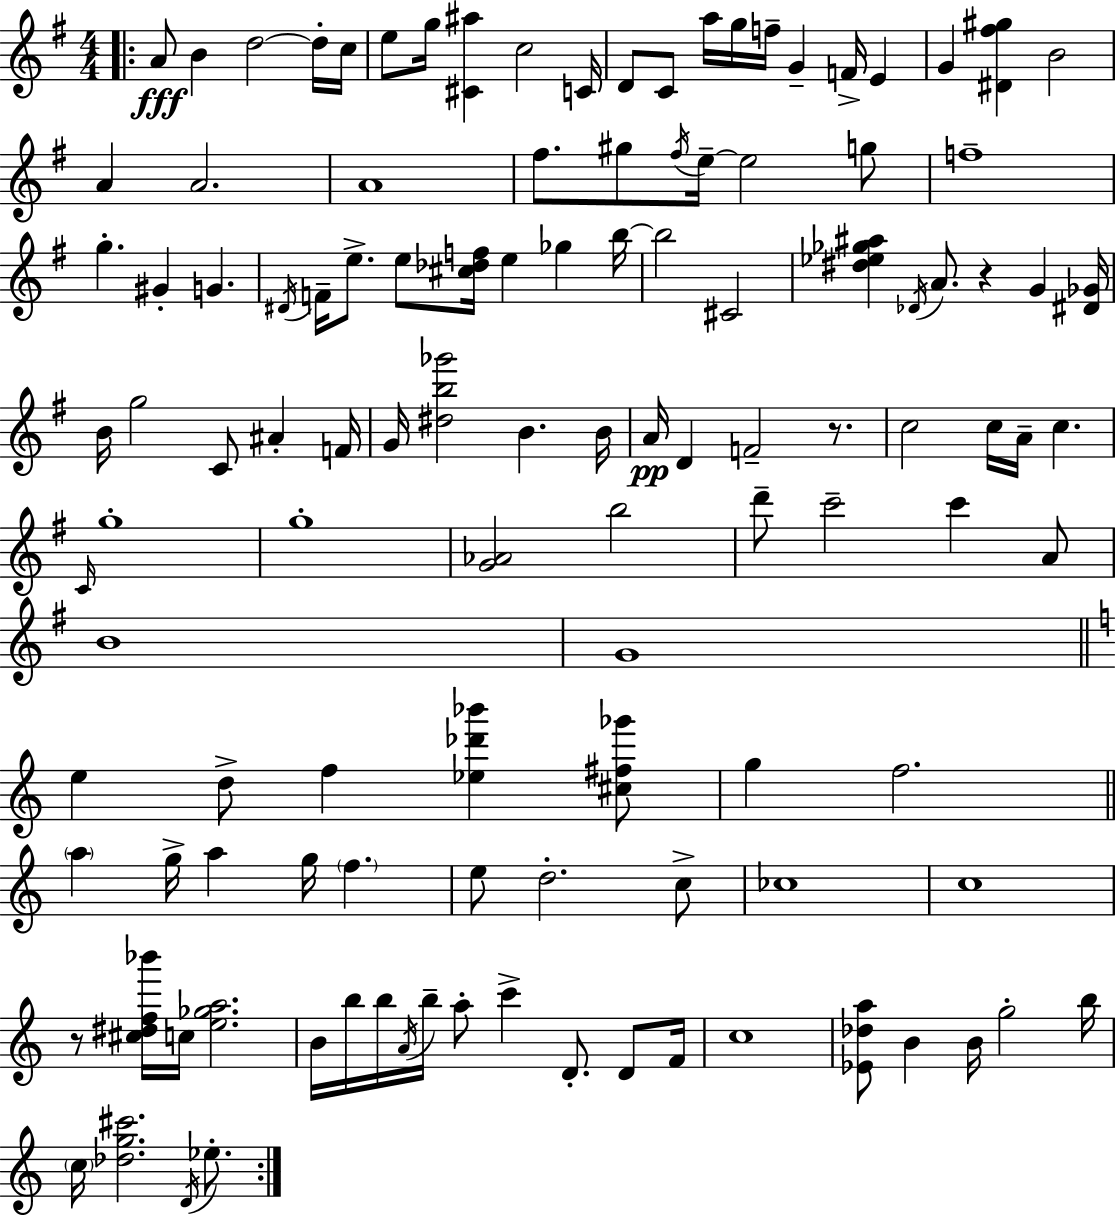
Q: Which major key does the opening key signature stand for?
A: G major